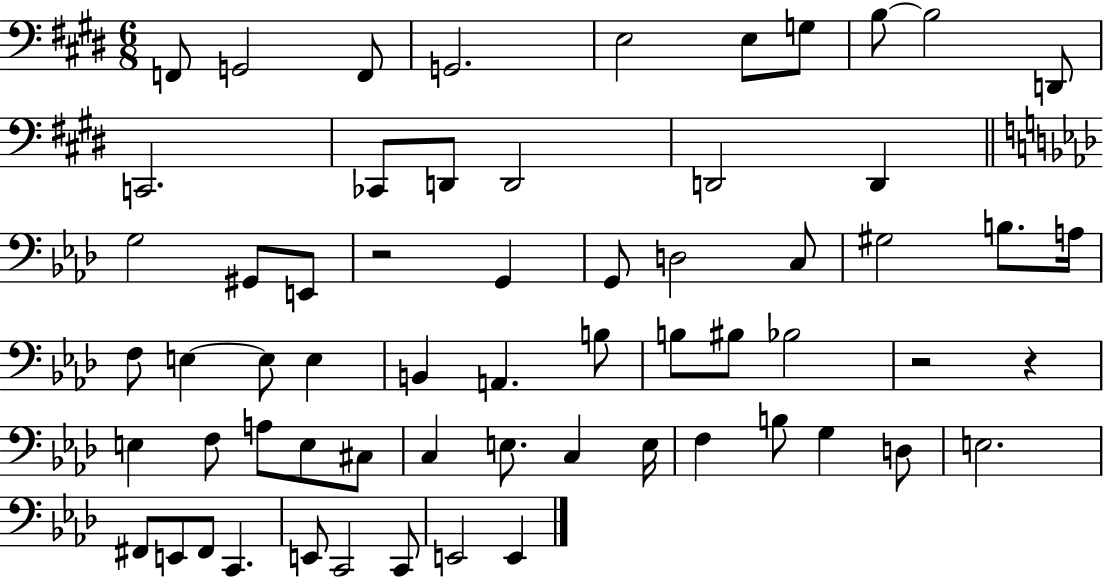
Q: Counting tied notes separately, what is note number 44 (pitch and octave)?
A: C3